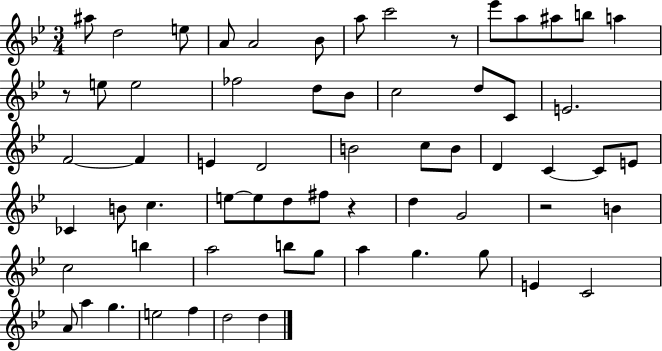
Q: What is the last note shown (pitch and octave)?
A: D5